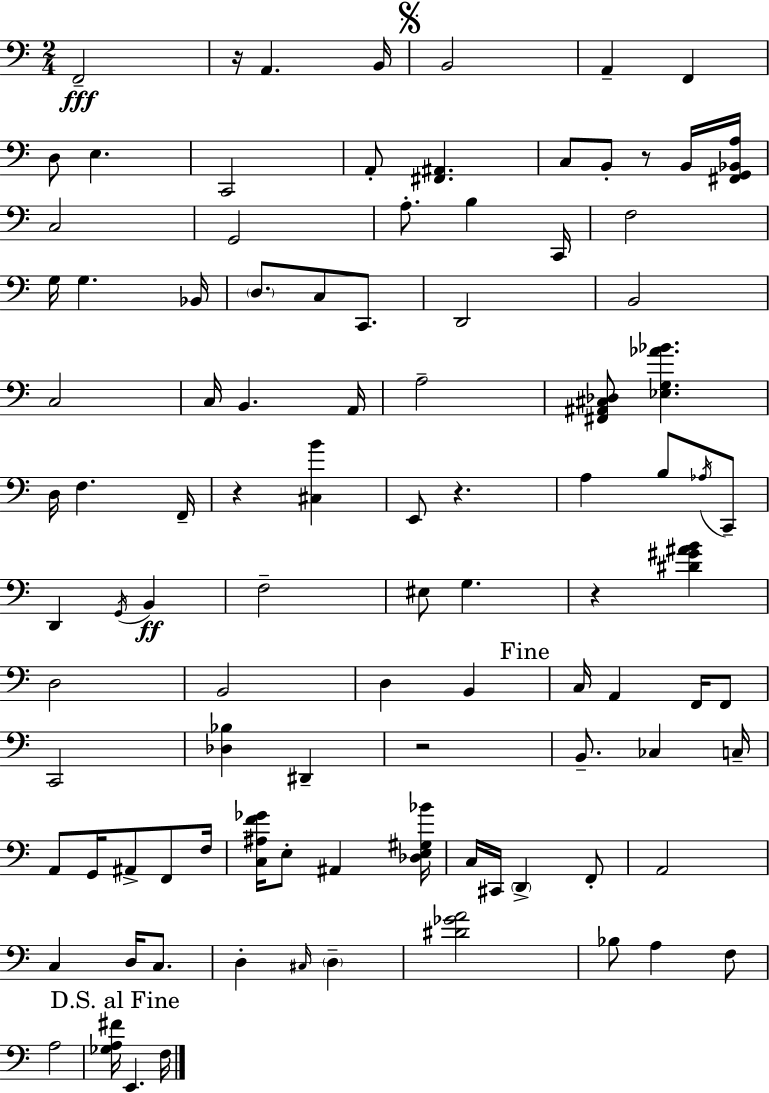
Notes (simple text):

F2/h R/s A2/q. B2/s B2/h A2/q F2/q D3/e E3/q. C2/h A2/e [F#2,A#2]/q. C3/e B2/e R/e B2/s [F#2,G2,Bb2,A3]/s C3/h G2/h A3/e. B3/q C2/s F3/h G3/s G3/q. Bb2/s D3/e. C3/e C2/e. D2/h B2/h C3/h C3/s B2/q. A2/s A3/h [F#2,A#2,C#3,Db3]/e [Eb3,G3,Ab4,Bb4]/q. D3/s F3/q. F2/s R/q [C#3,B4]/q E2/e R/q. A3/q B3/e {Ab3/s} C2/e D2/q {G2/s} B2/q F3/h E#3/e G3/q. R/q [D#4,G#4,A#4,B4]/q D3/h B2/h D3/q B2/q C3/s A2/q F2/s F2/e C2/h [Db3,Bb3]/q D#2/q R/h B2/e. Cb3/q C3/s A2/e G2/s A#2/e F2/e F3/s [C3,A#3,F4,Gb4]/s E3/e A#2/q [Db3,E3,G#3,Bb4]/s C3/s C#2/s D2/q F2/e A2/h C3/q D3/s C3/e. D3/q {C#3/s} D3/q [D#4,Gb4,A4]/h Bb3/e A3/q F3/e A3/h [Gb3,A3,F#4]/s E2/q. F3/s